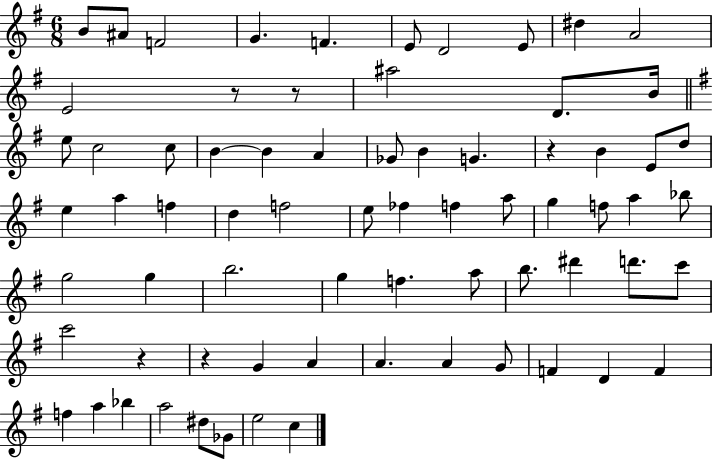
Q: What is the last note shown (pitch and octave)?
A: C5